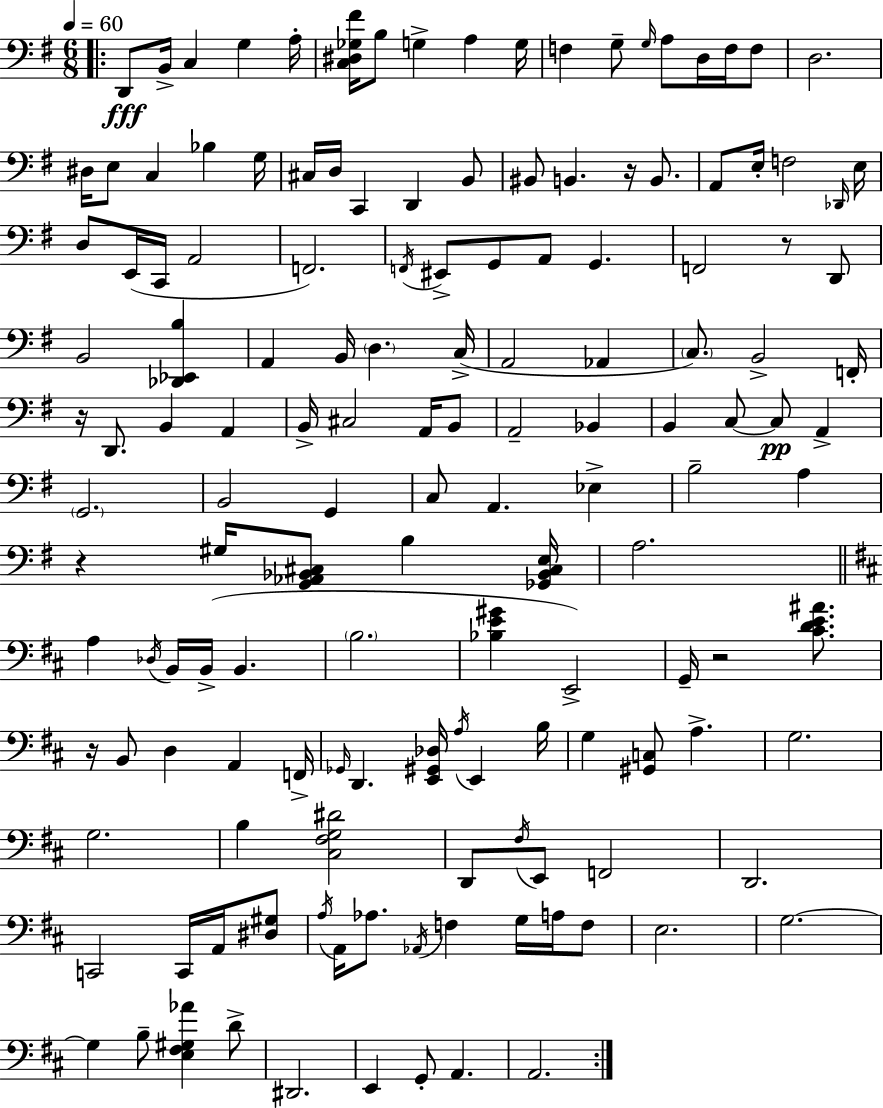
{
  \clef bass
  \numericTimeSignature
  \time 6/8
  \key g \major
  \tempo 4 = 60
  \repeat volta 2 { \bar ".|:" d,8\fff b,16-> c4 g4 a16-. | <c dis ges fis'>16 b8 g4-> a4 g16 | f4 g8-- \grace { g16 } a8 d16 f16 f8 | d2. | \break dis16 e8 c4 bes4 g16 | cis16 d16 c,4 d,4 b,8 | bis,8 b,4. r16 b,8. | a,8 e16-. f2 \grace { des,16 } e16 | \break d8 e,16( c,16 a,2 | f,2.) | \acciaccatura { f,16 } eis,8-> g,8 a,8 g,4. | f,2 r8 d,8 | \break b,2 <des, ees, b>4 | a,4 b,16 \parenthesize d4. c16->( | a,2 aes,4 | \parenthesize c8.) b,2-> f,16-. | \break r16 d,8. b,4 a,4 | b,16-> cis2 a,16 b,8 | a,2-- bes,4 | b,4 c8~ c8\pp a,4-> | \break \parenthesize g,2. | b,2 g,4 | c8 a,4. ees4-> | b2-- a4 | \break r4 gis16 <g, aes, bes, cis>8 b4 <ges, bes, cis e>16 | a2. | \bar "||" \break \key b \minor a4 \acciaccatura { des16 } b,16 b,16->( b,4. | \parenthesize b2. | <bes e' gis'>4 e,2->) | g,16-- r2 <cis' d' e' ais'>8. | \break r16 b,8 d4 a,4 f,16-> | \grace { ges,16 } d,4. <e, gis, des>16 \acciaccatura { a16 } e,4 b16 | g4 <gis, c>8 a4.-> | g2. | \break g2. | b4 <cis fis g dis'>2 | d,8 \acciaccatura { fis16 } e,8 f,2 | d,2. | \break c,2 c,16 a,16 <dis gis>8 | \acciaccatura { a16 } a,16 aes8. \acciaccatura { aes,16 } f4 g16 a16 f8 | e2. | g2.~ | \break g4 b8-- <e fis gis aes'>4 d'8-> | dis,2. | e,4 g,8-. a,4. | a,2. | \break }
}